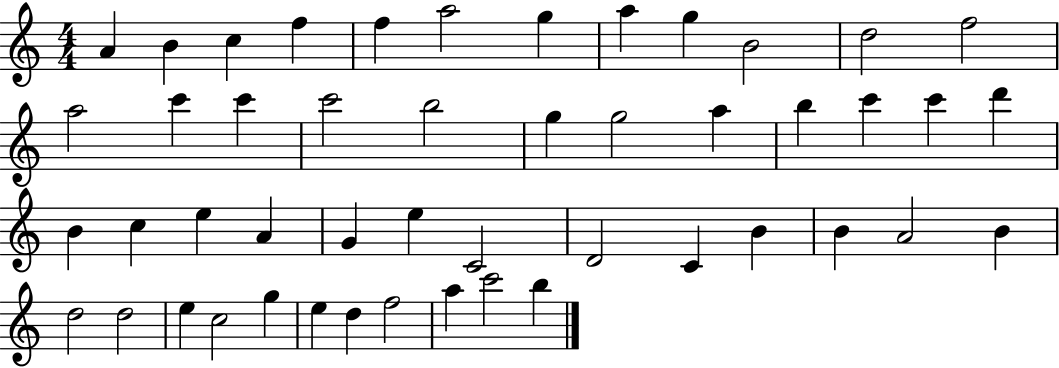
X:1
T:
M:4/4
L:1/8
K:C
A2 B2 c2 f2 | f2 a4 g2 | a2 g2 B4 | d4 f4 |
a4 c'2 c'2 | c'4 b4 | g2 g4 a2 | b2 c'2 c'2 d'2 |
B2 c2 e2 A2 | G2 e2 C4 | D4 C2 B2 | B2 A4 B2 |
d4 d4 | e2 c4 g2 | e2 d2 f4 | a2 c'4 b2 |]